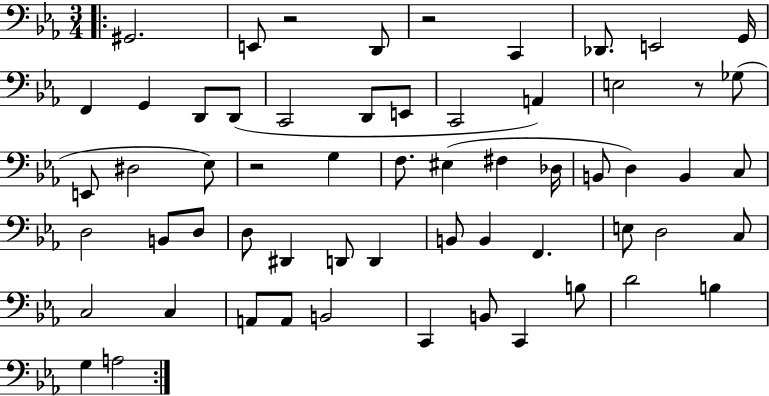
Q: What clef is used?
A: bass